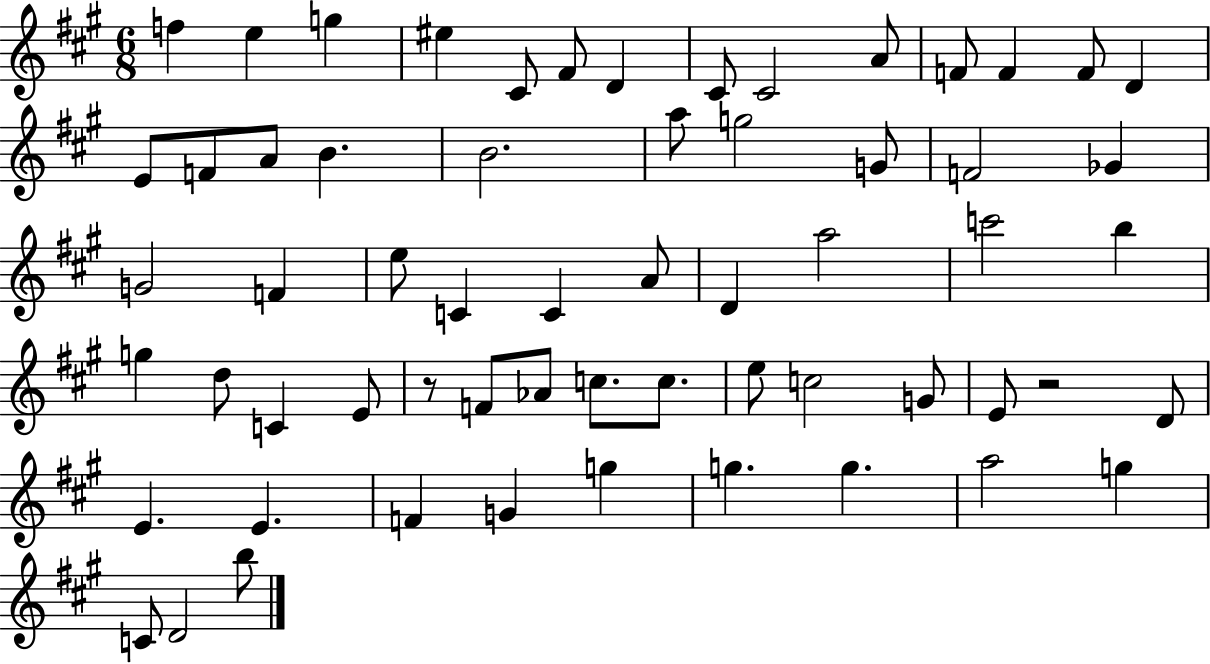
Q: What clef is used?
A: treble